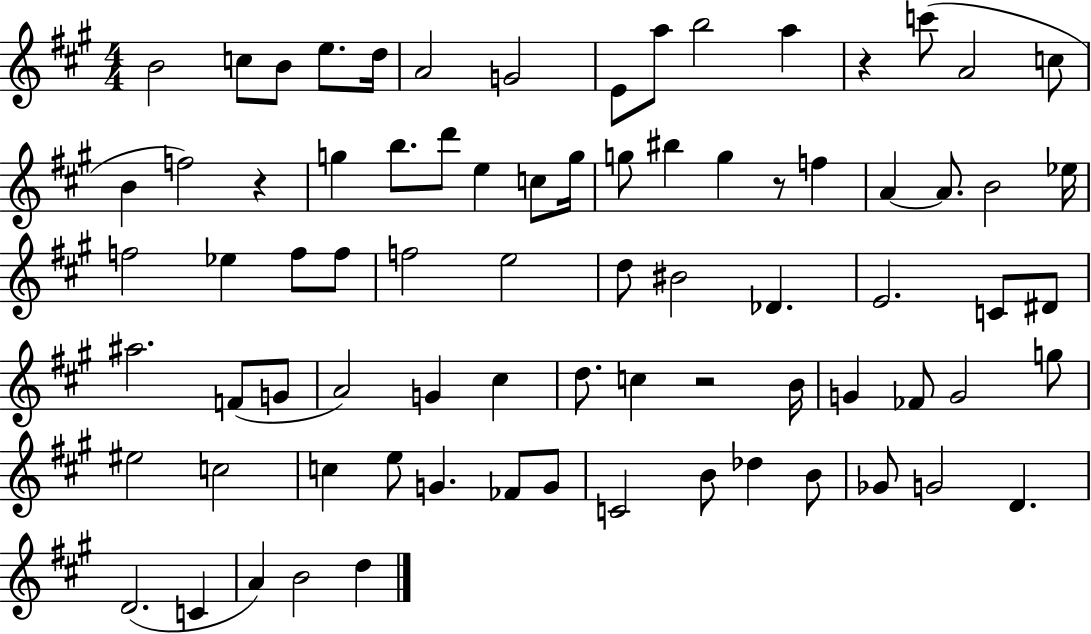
{
  \clef treble
  \numericTimeSignature
  \time 4/4
  \key a \major
  b'2 c''8 b'8 e''8. d''16 | a'2 g'2 | e'8 a''8 b''2 a''4 | r4 c'''8( a'2 c''8 | \break b'4 f''2) r4 | g''4 b''8. d'''8 e''4 c''8 g''16 | g''8 bis''4 g''4 r8 f''4 | a'4~ a'8. b'2 ees''16 | \break f''2 ees''4 f''8 f''8 | f''2 e''2 | d''8 bis'2 des'4. | e'2. c'8 dis'8 | \break ais''2. f'8( g'8 | a'2) g'4 cis''4 | d''8. c''4 r2 b'16 | g'4 fes'8 g'2 g''8 | \break eis''2 c''2 | c''4 e''8 g'4. fes'8 g'8 | c'2 b'8 des''4 b'8 | ges'8 g'2 d'4. | \break d'2.( c'4 | a'4) b'2 d''4 | \bar "|."
}